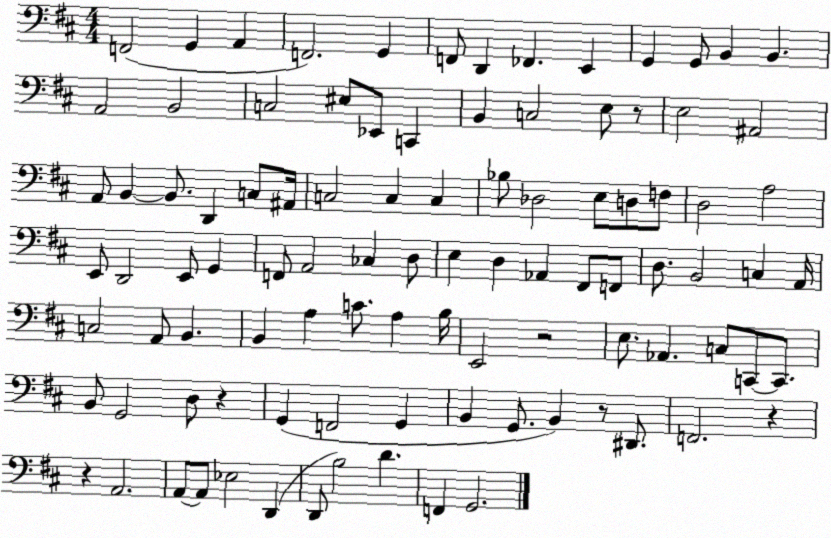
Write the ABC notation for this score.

X:1
T:
M:4/4
L:1/8
K:D clef=bass
(=F,,4 G,,2 A,,2 | =F,,6) G,,2 | =F,, D,,2 _F,,3 E,,2 | G,,2 G,, B,,2 B,,3 |
A,,4 B,,4 | =C,4 ^E, _E,, =C,,2 | B,,2 =C,4 E, z | E,4 ^A,,4 |
A,, B,,2- B,,3/2 D,,2 =C, ^A,,/2 | =C,4 =C,2 =C,2 | _B, _D,4 E, =D, =F, | D,4 A,4 |
E,, D,,4 E,, G,,2 | =F,, A,,4 _C,2 D, | E,2 D,2 _A,,2 F,, =F,, | D,3/2 B,,4 =C,2 A,,/2 |
=C,4 A,, B,,3 | B,,2 A,2 =C3/2 A,2 B,/2 | E,,4 z4 | E,3/2 _A,,3 =C, =C,,- =C,,3/2 |
B,, G,,4 D, z2 | (G,,2 =F,,4 G,,2 | B,,2 G,,3/2 B,,2) z ^D,,3/2 | =F,,6 z2 |
z2 A,,6 | A,,- A,, _E,4 (D,,2 | D,, B,4) D3 | =F,,2 G,,6 |]